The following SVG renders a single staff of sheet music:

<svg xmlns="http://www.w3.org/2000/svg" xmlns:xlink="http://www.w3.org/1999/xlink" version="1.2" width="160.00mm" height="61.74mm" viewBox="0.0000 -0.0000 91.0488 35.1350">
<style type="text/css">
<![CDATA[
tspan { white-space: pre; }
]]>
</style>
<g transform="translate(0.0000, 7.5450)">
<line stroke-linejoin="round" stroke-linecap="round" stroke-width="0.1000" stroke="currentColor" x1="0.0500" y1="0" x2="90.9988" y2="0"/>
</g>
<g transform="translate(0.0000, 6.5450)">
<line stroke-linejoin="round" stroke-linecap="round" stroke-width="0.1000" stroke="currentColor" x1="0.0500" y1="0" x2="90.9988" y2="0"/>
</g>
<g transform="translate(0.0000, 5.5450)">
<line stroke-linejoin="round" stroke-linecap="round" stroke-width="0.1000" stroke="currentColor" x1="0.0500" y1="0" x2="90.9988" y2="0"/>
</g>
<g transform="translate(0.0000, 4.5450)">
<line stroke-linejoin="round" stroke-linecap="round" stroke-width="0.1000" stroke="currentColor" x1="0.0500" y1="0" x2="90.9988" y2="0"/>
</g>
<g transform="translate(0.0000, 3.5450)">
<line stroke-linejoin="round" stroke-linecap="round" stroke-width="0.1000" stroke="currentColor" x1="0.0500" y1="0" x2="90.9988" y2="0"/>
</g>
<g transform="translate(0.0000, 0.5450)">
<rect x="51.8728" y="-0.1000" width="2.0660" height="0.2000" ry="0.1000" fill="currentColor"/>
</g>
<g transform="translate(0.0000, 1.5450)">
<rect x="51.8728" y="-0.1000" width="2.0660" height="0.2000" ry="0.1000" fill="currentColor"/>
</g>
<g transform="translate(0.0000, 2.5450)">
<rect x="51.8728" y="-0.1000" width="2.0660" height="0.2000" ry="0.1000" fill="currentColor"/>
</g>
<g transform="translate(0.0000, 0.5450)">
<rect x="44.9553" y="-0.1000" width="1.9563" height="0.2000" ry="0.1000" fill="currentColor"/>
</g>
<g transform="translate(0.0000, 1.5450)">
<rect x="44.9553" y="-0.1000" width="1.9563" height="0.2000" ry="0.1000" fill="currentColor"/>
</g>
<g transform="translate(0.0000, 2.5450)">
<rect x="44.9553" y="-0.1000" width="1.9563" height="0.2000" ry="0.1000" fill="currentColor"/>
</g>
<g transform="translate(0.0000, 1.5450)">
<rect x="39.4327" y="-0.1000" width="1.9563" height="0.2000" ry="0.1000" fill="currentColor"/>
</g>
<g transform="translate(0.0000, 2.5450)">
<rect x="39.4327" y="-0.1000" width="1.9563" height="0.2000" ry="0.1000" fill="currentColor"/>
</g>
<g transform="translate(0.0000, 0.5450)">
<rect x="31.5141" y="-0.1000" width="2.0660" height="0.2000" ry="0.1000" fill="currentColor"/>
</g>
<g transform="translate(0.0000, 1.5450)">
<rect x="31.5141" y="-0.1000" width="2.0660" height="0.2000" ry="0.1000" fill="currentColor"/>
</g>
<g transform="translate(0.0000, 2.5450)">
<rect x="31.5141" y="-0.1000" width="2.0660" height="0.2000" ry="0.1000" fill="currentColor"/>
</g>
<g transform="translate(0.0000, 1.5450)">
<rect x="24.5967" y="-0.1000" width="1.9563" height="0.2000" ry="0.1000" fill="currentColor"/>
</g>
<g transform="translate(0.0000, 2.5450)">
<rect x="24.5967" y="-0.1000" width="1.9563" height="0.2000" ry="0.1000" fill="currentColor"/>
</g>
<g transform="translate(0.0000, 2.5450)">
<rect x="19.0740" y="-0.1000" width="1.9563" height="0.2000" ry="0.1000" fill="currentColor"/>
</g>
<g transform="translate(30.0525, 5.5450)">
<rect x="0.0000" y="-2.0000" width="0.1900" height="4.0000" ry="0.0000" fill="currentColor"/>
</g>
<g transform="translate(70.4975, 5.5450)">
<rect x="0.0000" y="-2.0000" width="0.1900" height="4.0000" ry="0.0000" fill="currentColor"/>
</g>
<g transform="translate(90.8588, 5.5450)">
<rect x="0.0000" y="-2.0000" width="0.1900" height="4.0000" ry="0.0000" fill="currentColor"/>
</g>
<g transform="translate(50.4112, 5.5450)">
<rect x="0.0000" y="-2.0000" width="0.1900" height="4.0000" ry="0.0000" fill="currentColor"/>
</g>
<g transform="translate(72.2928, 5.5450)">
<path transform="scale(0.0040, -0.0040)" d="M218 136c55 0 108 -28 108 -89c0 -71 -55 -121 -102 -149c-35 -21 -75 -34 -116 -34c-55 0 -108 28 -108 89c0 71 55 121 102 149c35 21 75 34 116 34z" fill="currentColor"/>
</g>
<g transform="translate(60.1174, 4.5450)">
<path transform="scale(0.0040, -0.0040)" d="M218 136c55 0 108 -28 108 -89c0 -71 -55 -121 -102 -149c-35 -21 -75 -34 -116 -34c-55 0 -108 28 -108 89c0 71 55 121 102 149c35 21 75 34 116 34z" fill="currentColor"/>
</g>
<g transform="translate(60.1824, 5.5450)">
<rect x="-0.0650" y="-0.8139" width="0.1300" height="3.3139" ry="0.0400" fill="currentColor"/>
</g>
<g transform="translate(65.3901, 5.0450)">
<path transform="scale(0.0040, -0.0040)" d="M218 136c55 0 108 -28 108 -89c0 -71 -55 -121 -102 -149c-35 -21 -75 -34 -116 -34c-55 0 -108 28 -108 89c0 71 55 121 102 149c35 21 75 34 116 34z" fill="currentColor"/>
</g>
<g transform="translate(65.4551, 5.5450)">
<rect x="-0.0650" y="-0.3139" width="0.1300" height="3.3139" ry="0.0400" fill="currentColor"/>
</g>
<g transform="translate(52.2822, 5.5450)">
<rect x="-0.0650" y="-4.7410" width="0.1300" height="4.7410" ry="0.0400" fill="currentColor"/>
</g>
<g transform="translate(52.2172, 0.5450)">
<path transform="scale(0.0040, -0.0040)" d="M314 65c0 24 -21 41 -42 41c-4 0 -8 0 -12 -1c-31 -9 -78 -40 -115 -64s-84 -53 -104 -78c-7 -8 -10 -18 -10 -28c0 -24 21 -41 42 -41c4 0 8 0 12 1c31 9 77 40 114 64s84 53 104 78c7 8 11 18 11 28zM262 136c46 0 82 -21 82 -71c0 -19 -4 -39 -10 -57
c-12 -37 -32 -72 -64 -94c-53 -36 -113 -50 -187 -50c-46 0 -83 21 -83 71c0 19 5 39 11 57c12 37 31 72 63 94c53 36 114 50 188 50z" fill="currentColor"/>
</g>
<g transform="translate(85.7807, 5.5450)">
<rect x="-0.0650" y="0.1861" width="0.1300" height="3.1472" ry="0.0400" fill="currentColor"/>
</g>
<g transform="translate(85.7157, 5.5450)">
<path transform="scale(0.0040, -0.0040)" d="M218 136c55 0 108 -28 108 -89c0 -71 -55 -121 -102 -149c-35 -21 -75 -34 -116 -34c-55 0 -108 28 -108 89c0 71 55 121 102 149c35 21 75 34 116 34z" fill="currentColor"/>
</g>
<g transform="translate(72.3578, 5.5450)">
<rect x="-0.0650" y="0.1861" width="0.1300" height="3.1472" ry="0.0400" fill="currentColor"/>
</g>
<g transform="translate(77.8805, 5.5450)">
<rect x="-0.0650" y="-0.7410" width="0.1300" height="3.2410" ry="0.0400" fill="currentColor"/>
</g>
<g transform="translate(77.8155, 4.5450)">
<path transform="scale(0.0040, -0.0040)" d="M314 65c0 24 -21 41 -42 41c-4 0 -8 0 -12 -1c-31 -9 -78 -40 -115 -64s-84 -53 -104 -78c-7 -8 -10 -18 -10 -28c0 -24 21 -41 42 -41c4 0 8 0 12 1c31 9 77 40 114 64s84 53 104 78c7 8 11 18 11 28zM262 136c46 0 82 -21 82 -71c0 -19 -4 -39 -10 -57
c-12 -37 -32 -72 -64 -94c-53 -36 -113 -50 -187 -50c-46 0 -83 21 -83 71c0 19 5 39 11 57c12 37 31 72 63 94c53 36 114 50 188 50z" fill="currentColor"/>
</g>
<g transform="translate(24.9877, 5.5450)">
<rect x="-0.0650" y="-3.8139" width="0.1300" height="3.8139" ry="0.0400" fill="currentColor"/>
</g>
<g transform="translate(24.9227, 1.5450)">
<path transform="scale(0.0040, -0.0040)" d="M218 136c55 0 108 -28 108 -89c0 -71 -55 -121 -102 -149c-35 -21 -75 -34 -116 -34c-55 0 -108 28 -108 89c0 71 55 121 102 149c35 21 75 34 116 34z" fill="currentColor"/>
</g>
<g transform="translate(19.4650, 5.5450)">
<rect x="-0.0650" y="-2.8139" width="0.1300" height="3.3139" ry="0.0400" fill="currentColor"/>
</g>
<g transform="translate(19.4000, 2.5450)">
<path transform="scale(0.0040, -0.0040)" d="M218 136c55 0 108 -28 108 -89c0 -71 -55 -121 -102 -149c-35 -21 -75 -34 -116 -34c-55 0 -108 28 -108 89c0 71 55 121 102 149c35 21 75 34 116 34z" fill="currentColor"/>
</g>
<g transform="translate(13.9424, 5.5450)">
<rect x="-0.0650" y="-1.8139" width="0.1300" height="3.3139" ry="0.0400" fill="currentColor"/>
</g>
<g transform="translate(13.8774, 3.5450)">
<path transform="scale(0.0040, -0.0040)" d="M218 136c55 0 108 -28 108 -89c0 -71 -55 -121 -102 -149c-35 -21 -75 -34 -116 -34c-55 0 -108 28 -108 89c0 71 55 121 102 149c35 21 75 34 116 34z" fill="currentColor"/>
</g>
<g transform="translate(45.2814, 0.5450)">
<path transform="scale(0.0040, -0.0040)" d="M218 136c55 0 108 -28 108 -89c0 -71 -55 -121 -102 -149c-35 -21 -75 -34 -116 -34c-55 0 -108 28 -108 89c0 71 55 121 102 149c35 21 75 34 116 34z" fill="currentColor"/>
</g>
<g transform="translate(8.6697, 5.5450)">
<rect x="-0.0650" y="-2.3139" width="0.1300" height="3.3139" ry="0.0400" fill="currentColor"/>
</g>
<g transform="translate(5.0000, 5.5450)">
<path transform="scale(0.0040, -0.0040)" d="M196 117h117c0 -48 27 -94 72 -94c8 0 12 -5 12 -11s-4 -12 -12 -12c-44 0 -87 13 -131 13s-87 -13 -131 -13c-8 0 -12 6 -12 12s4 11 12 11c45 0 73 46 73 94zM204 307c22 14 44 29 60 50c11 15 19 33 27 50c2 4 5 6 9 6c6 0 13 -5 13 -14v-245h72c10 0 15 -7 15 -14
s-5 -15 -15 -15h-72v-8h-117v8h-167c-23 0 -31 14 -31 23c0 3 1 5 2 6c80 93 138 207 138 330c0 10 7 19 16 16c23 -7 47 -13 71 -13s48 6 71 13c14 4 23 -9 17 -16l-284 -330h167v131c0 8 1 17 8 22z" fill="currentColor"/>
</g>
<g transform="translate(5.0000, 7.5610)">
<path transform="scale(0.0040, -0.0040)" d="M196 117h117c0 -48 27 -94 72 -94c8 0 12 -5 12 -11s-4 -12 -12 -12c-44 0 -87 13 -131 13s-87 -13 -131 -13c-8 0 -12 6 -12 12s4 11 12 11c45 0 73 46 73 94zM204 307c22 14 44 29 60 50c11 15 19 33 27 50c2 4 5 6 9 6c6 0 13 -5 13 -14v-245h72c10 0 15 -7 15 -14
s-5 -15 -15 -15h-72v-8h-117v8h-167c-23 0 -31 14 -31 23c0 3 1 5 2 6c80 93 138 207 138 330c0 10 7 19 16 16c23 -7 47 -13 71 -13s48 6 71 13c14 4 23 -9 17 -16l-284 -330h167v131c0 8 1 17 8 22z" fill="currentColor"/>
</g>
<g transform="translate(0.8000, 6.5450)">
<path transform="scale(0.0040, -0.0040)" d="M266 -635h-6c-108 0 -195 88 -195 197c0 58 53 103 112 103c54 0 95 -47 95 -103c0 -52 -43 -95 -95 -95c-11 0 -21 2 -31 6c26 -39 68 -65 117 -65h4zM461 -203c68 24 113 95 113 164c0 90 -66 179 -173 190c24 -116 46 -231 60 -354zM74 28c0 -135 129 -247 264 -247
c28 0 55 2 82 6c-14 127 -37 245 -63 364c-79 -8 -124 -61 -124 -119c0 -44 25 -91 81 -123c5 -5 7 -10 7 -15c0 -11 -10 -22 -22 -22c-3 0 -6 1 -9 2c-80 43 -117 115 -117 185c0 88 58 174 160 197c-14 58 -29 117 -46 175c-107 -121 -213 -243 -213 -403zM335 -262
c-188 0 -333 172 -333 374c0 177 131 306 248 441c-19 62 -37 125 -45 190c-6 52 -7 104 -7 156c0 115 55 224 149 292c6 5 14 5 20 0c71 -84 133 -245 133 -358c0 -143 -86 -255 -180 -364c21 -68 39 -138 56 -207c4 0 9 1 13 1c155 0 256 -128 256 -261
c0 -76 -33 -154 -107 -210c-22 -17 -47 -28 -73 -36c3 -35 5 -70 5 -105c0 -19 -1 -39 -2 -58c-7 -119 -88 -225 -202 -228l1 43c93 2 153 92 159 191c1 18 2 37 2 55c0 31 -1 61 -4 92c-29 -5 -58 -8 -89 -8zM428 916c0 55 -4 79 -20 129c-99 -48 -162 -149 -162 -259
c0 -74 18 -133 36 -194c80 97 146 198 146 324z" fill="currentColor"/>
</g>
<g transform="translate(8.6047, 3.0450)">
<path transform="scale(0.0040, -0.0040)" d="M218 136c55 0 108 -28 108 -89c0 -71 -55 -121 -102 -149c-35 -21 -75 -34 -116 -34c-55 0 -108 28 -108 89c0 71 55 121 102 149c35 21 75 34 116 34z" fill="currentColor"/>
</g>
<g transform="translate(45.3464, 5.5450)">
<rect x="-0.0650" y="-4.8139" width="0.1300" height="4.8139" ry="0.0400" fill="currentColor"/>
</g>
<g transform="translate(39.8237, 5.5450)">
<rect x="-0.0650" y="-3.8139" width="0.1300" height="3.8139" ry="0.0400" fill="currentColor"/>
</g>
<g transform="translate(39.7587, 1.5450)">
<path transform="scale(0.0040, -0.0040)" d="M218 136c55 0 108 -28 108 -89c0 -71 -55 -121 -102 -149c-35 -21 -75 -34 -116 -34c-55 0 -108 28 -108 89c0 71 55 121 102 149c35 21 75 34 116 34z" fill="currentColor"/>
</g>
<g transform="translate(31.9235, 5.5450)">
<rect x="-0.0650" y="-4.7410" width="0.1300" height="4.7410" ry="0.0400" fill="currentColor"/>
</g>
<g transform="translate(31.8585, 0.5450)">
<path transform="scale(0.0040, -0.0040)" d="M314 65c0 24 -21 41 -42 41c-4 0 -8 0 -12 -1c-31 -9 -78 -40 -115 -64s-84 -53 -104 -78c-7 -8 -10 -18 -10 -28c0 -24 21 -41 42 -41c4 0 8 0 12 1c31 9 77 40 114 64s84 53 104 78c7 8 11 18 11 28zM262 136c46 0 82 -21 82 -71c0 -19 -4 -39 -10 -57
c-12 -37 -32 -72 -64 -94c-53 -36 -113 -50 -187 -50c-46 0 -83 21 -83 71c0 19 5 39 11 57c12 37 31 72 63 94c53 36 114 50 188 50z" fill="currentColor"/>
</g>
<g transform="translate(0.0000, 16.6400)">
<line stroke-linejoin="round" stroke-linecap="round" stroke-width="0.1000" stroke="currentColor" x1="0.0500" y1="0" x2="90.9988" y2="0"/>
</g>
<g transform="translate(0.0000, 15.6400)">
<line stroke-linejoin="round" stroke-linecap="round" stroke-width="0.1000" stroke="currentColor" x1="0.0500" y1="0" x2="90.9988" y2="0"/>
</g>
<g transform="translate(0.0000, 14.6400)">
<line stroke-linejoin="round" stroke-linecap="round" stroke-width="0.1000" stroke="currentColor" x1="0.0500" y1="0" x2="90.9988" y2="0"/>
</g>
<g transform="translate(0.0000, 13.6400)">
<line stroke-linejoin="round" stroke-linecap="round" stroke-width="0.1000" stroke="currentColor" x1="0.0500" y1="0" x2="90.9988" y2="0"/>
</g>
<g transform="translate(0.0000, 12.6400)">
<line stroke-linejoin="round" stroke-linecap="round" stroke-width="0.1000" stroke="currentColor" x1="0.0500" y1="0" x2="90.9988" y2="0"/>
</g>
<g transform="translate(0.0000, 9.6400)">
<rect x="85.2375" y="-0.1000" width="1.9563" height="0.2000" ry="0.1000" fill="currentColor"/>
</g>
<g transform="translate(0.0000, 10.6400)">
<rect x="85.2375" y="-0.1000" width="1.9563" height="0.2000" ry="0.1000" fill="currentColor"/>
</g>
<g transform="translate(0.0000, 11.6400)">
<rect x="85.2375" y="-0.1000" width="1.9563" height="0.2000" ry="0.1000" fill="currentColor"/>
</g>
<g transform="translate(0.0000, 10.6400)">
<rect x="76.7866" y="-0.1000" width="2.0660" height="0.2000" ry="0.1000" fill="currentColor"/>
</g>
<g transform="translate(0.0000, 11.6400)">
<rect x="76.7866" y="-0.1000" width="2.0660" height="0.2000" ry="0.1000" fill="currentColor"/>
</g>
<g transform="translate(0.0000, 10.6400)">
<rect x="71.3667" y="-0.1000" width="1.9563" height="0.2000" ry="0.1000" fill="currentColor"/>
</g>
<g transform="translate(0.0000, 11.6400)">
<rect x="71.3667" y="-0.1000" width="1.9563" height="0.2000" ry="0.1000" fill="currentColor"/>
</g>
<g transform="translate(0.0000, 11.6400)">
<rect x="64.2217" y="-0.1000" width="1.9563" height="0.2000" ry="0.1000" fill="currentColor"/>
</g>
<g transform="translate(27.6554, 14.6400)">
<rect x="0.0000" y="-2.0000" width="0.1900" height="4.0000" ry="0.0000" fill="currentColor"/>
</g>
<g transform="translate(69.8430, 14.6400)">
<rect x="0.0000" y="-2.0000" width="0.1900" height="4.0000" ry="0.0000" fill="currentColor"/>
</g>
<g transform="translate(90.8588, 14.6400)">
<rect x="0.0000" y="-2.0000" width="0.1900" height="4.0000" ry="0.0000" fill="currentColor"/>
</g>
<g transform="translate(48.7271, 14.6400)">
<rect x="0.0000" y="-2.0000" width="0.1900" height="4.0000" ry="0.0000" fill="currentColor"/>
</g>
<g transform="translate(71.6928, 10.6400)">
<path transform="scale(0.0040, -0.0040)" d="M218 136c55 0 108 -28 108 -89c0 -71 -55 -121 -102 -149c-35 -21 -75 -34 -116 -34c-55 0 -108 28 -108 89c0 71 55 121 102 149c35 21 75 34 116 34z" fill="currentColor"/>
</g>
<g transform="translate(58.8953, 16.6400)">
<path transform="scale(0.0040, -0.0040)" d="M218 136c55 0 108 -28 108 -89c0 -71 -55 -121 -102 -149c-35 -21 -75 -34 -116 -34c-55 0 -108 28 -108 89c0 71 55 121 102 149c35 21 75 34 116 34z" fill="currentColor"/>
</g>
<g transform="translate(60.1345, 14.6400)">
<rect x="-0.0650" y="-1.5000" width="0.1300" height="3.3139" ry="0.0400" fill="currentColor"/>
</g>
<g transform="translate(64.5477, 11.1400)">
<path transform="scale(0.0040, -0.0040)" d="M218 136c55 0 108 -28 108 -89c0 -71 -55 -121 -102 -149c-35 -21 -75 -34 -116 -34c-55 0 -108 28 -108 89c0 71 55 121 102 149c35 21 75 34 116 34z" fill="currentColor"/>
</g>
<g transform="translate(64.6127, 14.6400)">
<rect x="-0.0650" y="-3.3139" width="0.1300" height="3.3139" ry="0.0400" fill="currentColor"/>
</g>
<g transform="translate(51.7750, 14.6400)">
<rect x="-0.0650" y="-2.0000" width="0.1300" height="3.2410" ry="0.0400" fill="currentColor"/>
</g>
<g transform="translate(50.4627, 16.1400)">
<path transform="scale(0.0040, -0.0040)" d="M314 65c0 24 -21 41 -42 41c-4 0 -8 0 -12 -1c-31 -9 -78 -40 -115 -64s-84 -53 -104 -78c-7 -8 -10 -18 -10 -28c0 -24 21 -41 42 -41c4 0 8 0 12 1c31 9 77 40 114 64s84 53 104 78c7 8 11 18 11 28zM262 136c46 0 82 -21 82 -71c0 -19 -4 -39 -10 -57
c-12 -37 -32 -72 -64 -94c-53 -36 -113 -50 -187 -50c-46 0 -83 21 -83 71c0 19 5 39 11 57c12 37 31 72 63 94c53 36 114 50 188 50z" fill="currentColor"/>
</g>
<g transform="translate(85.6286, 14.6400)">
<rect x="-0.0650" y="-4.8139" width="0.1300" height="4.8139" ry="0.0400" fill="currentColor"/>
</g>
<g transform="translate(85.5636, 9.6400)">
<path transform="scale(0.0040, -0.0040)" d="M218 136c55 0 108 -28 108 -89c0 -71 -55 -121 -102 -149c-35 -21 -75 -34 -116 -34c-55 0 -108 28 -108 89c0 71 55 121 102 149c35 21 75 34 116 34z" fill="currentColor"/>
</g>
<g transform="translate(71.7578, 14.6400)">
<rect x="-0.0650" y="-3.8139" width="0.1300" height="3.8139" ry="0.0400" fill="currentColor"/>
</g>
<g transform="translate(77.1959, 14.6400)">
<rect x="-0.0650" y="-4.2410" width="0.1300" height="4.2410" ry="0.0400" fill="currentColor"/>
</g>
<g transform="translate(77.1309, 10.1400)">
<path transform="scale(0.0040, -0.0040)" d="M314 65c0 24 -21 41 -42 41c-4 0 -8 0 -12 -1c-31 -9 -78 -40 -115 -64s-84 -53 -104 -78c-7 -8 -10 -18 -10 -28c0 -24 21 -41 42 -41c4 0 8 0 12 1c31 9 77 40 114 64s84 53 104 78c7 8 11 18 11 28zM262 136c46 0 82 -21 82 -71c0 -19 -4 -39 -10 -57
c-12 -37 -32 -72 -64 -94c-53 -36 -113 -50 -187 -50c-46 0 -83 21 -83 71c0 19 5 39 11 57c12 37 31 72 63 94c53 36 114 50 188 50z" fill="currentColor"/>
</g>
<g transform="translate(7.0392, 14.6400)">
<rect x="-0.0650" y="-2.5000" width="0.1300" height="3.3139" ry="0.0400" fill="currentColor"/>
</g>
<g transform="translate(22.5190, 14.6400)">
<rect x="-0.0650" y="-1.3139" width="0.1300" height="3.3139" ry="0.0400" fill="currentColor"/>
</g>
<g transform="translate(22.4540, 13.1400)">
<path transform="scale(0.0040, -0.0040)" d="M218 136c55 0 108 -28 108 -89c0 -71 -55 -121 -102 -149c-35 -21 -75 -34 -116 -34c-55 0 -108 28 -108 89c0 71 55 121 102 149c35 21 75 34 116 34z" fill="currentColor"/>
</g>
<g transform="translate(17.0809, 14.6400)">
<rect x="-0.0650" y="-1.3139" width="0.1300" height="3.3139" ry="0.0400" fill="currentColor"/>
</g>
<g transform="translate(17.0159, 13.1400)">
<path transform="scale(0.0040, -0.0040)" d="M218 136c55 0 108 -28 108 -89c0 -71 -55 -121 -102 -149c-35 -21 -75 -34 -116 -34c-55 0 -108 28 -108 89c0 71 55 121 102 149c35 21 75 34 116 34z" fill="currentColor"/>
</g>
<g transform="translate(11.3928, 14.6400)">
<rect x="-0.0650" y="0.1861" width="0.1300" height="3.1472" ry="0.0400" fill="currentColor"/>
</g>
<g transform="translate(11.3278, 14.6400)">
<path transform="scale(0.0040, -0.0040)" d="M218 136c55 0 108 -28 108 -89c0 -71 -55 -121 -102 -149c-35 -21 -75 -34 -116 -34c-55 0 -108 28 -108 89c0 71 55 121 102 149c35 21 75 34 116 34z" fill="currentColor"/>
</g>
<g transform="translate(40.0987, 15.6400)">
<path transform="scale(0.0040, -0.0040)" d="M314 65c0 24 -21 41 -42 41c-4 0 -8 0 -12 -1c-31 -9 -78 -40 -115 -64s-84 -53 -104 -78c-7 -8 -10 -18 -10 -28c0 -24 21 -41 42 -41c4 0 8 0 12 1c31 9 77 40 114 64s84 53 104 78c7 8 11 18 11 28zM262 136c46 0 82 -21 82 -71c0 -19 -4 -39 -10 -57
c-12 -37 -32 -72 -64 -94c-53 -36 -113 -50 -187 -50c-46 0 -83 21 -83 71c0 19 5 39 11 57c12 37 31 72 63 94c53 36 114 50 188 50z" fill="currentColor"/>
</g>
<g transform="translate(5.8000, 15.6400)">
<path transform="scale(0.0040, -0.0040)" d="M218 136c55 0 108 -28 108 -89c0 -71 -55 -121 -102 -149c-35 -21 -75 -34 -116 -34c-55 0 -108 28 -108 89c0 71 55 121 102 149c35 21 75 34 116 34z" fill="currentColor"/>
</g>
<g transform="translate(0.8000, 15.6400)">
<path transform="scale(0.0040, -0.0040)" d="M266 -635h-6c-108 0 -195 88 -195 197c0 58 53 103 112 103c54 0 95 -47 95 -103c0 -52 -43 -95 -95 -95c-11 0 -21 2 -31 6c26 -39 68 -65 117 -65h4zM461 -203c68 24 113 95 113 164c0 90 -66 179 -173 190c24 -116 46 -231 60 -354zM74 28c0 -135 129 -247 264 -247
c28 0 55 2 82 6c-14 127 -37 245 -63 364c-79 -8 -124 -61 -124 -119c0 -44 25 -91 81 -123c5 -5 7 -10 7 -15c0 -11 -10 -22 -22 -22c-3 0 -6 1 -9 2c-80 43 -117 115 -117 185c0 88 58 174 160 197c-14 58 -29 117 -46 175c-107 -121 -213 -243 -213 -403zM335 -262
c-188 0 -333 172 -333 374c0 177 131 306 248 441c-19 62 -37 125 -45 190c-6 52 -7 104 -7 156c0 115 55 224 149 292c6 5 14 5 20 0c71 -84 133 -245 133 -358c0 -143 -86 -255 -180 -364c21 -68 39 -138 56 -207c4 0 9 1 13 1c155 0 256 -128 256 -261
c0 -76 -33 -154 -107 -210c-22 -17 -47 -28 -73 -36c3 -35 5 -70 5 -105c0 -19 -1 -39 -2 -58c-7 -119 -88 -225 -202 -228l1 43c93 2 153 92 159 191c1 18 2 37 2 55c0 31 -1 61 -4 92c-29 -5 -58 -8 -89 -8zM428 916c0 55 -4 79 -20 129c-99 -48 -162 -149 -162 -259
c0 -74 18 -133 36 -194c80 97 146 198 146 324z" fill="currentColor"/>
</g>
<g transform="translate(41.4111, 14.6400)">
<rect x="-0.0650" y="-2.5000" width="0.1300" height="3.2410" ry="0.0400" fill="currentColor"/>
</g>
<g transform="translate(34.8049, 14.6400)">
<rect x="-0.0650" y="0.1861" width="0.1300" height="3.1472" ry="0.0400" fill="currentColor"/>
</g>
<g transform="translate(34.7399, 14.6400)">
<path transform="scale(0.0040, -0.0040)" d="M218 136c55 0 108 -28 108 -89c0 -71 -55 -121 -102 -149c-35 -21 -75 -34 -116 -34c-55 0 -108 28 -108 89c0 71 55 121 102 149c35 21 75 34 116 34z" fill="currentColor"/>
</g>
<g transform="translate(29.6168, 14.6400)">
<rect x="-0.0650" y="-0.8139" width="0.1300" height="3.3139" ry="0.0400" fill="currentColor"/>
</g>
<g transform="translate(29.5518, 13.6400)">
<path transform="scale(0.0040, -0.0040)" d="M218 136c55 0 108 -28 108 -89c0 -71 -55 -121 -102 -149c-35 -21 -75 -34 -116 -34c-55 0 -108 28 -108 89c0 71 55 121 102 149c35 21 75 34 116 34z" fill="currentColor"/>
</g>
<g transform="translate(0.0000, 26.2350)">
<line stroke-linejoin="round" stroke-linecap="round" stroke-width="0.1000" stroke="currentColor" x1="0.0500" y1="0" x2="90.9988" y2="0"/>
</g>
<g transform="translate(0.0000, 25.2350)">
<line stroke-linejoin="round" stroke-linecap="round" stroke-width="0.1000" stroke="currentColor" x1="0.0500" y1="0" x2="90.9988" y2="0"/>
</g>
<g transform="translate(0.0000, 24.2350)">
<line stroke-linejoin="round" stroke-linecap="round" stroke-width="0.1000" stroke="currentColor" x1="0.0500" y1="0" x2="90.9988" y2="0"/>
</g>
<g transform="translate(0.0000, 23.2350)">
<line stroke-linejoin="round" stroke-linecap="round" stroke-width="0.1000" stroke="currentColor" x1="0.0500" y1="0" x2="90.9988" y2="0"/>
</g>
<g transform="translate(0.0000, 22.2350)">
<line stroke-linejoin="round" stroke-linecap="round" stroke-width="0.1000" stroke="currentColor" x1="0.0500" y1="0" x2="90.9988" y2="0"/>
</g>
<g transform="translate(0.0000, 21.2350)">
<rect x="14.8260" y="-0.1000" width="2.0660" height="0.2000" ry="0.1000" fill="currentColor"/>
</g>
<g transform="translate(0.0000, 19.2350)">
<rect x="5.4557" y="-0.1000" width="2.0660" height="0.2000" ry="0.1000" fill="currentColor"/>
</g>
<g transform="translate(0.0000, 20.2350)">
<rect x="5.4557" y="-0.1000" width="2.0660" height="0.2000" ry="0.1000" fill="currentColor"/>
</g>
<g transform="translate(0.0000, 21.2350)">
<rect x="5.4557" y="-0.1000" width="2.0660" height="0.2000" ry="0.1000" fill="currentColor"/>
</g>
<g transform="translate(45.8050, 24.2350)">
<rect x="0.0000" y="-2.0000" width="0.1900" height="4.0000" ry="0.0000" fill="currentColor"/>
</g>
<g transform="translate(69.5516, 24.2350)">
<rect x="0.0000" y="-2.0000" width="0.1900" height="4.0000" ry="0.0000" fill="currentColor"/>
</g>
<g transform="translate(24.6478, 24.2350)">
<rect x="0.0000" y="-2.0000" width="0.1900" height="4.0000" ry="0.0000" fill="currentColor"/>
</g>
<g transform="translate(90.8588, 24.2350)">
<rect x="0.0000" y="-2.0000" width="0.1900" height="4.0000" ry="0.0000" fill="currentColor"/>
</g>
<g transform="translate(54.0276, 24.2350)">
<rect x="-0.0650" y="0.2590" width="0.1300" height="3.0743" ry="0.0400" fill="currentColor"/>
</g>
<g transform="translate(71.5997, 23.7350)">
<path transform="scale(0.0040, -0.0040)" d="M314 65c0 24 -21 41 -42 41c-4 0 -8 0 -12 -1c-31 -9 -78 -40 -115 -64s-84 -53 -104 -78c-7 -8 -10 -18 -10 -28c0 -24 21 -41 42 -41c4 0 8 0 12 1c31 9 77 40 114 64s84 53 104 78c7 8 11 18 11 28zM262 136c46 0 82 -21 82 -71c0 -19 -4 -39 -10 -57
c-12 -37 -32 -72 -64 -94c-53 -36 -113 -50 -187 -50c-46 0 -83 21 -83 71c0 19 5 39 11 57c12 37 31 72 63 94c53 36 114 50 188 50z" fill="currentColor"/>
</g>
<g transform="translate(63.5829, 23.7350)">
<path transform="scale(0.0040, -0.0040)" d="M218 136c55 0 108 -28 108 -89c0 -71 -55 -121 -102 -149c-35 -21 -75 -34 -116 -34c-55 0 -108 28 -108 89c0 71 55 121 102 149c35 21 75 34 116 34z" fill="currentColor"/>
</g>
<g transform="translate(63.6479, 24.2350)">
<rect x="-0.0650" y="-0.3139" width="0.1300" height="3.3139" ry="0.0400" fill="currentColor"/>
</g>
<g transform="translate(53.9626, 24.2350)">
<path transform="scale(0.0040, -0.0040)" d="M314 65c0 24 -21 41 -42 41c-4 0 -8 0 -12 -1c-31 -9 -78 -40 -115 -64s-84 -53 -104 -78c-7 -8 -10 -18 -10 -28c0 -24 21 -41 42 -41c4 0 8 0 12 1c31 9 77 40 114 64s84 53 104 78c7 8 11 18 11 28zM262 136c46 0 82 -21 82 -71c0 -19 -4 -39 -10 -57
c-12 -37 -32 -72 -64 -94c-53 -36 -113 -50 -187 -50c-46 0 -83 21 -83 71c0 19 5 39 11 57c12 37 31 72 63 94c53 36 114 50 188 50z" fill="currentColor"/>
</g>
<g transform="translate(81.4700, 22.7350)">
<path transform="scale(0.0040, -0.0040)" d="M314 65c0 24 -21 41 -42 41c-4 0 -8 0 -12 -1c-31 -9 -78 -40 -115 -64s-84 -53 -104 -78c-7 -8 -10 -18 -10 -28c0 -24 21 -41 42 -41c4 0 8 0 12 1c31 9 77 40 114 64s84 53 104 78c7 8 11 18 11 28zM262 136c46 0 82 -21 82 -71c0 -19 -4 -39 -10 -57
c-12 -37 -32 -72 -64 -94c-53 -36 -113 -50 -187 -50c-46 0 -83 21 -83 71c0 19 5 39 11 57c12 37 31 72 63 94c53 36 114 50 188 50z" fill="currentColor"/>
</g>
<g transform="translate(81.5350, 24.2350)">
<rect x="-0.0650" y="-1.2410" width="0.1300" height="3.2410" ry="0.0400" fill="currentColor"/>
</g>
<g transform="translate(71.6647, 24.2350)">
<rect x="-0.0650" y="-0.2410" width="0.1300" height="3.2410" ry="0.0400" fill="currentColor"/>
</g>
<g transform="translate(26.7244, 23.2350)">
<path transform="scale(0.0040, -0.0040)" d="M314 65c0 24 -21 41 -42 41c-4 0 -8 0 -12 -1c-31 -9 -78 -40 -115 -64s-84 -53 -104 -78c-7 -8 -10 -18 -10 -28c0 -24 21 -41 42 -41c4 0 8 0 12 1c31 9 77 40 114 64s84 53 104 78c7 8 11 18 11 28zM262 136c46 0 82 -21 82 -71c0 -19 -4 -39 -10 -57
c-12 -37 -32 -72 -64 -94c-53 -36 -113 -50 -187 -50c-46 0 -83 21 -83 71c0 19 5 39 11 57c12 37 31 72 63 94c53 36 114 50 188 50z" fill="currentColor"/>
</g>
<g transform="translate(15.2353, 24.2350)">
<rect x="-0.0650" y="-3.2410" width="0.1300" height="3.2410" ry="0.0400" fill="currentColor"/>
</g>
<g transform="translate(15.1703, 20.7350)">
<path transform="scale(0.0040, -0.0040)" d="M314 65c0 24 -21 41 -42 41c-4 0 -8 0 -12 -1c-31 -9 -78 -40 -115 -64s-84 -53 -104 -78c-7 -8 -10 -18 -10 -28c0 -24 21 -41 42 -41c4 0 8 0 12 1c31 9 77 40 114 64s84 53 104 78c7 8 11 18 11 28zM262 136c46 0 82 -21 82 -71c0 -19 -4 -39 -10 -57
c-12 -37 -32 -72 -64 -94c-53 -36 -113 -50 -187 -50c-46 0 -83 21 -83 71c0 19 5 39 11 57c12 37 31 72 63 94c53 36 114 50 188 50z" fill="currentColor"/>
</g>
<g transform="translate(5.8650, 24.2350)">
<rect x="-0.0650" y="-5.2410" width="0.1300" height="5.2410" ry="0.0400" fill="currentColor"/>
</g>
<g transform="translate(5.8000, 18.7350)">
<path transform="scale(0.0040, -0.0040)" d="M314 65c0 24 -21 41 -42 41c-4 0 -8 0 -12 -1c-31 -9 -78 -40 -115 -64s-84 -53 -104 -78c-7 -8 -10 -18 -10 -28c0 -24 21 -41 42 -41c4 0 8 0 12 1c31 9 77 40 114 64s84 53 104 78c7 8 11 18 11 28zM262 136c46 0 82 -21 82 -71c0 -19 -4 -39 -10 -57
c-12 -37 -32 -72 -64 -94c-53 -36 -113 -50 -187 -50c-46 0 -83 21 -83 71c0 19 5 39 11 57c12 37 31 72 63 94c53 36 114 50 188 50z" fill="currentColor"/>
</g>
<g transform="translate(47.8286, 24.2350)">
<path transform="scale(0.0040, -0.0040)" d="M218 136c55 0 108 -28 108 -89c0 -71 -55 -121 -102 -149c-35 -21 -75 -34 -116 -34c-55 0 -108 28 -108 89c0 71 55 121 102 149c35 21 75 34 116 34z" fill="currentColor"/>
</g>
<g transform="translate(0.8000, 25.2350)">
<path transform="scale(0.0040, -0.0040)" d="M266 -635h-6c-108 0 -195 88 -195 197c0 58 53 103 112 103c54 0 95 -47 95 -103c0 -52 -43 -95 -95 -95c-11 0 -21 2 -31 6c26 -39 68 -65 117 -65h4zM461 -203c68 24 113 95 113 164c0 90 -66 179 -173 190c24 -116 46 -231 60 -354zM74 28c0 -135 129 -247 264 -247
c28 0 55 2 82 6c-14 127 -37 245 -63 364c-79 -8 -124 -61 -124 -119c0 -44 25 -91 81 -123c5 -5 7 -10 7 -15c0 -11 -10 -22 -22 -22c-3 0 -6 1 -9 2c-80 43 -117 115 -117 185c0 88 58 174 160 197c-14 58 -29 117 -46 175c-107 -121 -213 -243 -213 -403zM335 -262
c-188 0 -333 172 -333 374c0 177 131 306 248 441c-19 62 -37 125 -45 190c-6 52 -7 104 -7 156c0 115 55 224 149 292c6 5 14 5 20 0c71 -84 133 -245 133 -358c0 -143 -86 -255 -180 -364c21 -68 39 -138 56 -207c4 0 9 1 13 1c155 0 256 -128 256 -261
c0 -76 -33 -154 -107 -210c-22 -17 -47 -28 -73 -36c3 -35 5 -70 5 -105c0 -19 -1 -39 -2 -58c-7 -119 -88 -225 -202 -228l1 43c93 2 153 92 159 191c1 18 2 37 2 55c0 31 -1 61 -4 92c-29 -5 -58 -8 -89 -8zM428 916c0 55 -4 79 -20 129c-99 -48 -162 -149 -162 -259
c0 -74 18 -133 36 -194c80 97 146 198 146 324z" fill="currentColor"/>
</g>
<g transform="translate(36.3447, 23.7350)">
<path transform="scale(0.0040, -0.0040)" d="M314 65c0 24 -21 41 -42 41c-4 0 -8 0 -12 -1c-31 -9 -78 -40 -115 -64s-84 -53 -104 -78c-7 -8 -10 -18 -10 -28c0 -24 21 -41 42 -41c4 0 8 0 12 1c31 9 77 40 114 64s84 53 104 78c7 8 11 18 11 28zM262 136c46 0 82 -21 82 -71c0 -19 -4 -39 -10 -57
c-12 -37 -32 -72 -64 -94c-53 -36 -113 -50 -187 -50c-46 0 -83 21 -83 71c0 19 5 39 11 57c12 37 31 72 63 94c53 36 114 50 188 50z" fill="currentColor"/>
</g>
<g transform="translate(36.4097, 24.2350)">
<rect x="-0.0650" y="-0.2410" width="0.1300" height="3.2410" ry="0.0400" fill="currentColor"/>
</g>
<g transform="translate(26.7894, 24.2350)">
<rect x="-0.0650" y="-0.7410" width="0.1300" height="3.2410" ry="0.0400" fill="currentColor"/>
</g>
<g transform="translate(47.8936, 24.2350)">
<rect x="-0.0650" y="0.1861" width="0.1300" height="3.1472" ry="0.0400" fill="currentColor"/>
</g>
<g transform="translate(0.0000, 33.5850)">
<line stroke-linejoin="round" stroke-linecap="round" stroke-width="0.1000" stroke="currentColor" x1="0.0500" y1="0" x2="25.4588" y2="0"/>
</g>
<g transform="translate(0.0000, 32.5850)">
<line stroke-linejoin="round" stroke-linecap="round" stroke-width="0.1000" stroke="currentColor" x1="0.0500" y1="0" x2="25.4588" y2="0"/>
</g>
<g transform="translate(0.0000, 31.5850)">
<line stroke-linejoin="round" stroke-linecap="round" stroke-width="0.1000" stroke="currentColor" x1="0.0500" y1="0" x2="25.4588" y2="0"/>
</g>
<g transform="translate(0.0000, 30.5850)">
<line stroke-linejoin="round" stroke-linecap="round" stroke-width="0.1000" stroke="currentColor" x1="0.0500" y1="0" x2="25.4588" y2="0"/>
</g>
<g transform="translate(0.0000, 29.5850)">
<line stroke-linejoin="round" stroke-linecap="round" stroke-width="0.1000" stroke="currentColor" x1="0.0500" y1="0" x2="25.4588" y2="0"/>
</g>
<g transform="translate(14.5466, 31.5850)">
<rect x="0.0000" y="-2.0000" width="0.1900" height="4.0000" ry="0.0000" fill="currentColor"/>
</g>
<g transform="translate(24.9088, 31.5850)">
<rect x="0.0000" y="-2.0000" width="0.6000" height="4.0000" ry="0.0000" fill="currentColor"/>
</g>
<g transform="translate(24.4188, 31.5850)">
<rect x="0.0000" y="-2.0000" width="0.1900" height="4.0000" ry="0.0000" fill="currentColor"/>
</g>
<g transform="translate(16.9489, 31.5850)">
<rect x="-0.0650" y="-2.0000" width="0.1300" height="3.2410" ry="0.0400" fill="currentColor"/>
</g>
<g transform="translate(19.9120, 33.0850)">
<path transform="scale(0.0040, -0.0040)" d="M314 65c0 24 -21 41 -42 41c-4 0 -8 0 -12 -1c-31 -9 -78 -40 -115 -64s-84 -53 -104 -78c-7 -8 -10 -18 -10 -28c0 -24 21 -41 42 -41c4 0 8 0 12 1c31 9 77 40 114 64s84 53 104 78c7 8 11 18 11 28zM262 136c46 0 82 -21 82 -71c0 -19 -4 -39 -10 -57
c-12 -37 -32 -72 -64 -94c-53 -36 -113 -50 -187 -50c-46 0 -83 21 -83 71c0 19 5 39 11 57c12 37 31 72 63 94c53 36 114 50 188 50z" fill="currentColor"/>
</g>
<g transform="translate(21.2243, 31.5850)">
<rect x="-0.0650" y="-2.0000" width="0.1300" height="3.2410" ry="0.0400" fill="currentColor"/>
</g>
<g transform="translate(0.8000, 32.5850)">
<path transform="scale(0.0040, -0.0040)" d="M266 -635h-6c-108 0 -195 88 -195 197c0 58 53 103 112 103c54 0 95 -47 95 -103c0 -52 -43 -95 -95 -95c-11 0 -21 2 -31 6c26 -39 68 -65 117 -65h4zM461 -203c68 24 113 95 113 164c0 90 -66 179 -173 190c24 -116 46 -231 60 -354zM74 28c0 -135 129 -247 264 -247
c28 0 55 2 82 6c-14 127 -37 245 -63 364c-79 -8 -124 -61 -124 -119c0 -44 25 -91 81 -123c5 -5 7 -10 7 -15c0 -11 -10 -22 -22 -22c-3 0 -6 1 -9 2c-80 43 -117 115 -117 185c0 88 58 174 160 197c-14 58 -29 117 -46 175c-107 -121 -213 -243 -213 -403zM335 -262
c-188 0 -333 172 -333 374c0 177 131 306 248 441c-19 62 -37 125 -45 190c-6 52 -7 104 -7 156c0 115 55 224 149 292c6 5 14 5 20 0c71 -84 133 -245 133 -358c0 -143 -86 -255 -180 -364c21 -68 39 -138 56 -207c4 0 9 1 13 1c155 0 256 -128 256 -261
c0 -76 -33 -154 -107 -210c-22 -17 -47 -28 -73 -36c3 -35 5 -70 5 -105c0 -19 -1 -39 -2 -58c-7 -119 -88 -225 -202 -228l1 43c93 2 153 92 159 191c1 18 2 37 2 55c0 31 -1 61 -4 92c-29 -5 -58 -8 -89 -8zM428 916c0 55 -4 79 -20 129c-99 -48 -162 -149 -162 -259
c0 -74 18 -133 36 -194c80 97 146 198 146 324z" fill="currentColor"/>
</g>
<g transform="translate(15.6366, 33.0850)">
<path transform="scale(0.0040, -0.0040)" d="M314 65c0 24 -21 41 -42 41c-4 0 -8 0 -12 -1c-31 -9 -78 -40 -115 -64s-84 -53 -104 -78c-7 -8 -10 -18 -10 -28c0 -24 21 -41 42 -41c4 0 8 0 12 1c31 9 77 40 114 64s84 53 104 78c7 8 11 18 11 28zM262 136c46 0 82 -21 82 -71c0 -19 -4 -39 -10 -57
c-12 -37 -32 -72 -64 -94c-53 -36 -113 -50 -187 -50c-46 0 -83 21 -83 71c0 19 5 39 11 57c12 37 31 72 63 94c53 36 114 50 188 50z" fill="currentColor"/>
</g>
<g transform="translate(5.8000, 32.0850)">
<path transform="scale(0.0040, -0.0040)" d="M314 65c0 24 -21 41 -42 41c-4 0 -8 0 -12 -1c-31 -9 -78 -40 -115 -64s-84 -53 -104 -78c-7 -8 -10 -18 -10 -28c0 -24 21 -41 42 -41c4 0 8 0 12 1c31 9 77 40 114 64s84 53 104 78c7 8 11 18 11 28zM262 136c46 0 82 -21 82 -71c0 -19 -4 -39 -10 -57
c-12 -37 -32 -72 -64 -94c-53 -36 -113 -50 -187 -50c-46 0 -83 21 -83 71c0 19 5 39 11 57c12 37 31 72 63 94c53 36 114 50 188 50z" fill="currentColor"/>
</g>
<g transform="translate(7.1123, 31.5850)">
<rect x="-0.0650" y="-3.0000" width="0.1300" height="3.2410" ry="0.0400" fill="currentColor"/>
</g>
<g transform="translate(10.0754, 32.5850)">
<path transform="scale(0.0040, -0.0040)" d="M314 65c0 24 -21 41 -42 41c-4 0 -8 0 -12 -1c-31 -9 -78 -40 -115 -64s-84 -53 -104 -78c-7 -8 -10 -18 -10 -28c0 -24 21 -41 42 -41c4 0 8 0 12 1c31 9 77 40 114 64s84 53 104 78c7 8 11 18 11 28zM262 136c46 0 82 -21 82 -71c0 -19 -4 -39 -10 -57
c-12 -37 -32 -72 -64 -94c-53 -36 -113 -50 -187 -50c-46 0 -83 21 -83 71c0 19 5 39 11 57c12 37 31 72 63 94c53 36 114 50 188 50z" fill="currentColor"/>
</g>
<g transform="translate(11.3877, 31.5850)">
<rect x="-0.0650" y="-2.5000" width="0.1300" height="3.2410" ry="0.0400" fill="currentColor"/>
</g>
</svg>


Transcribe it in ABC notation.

X:1
T:
M:4/4
L:1/8
K:C
g2 f2 a2 c'2 | e'4 c'2 e'2 | e'4 d2 c2 | B2 d4 B2 |
G2 B2 e2 e2 | d2 B2 G4 | F4 E2 b2 | c'2 d'4 e'2 |
f'4 b4 | d4 c4 | B2 B4 c2 | c4 e4 |
A4 G4 | F4 F4 |]